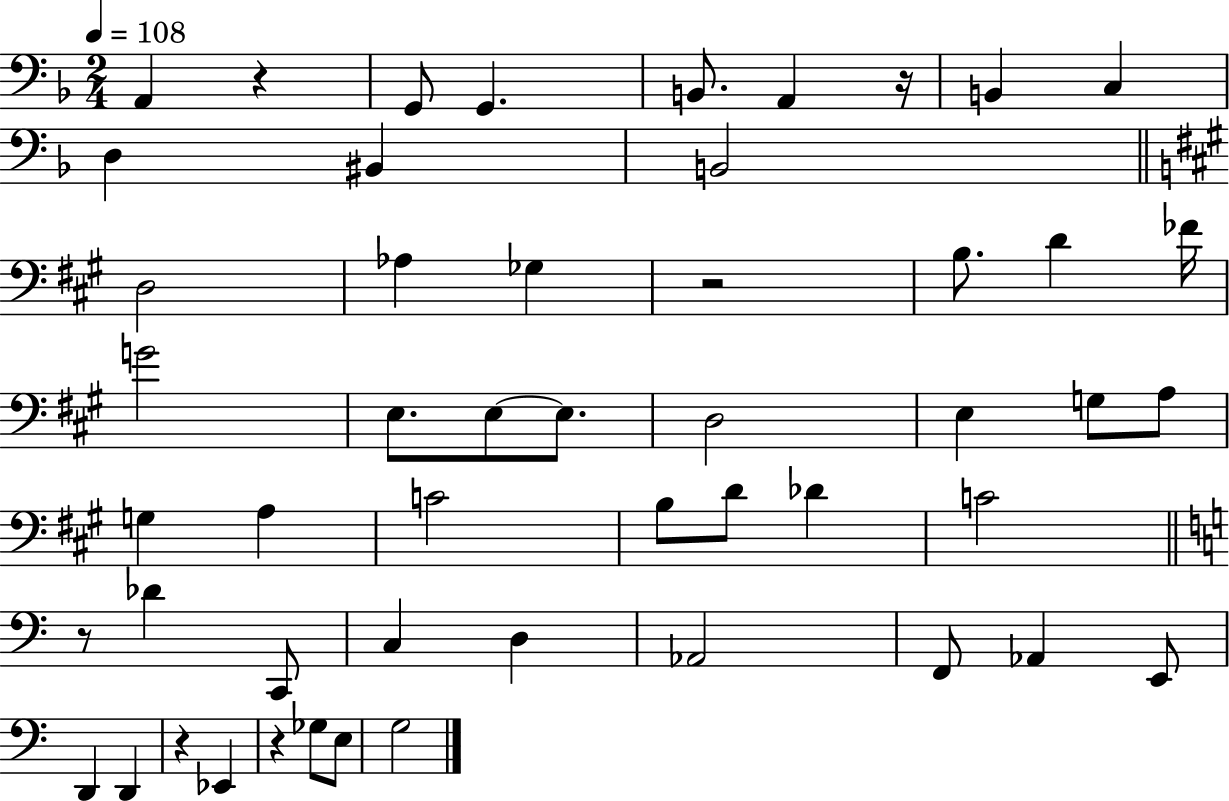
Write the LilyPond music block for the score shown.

{
  \clef bass
  \numericTimeSignature
  \time 2/4
  \key f \major
  \tempo 4 = 108
  a,4 r4 | g,8 g,4. | b,8. a,4 r16 | b,4 c4 | \break d4 bis,4 | b,2 | \bar "||" \break \key a \major d2 | aes4 ges4 | r2 | b8. d'4 fes'16 | \break g'2 | e8. e8~ e8. | d2 | e4 g8 a8 | \break g4 a4 | c'2 | b8 d'8 des'4 | c'2 | \break \bar "||" \break \key c \major r8 des'4 c,8 | c4 d4 | aes,2 | f,8 aes,4 e,8 | \break d,4 d,4 | r4 ees,4 | r4 ges8 e8 | g2 | \break \bar "|."
}